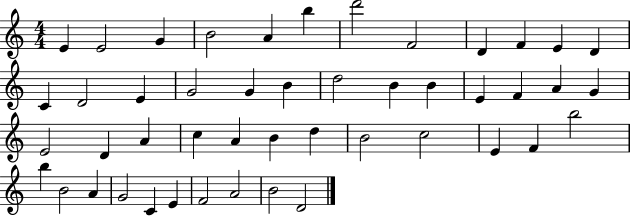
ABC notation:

X:1
T:
M:4/4
L:1/8
K:C
E2 E4 G2 | B4 A2 b2 | d'4 F4 | D2 F2 E2 D2 |
C2 D4 E2 | G4 G2 B2 | d4 B2 B2 | E2 F2 A2 G2 |
E4 D2 A2 | c2 A2 B2 d2 | B4 c4 | E2 F2 b4 |
b2 B4 A2 | G4 C2 E2 | F4 A4 | B4 D4 |]